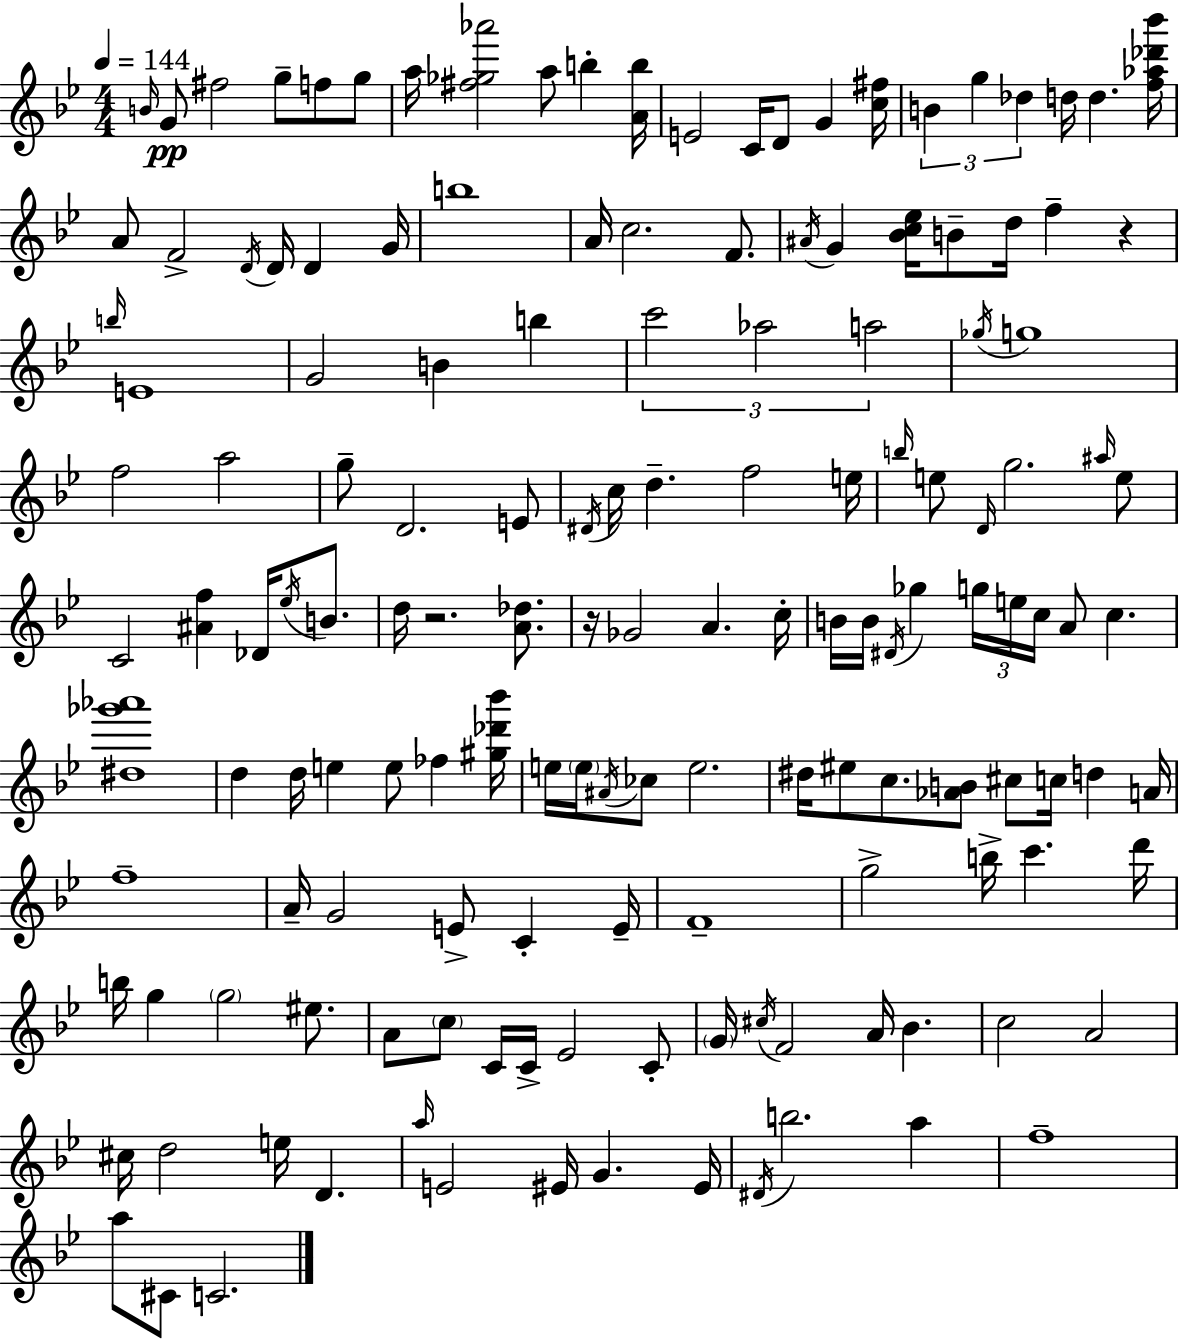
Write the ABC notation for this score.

X:1
T:
M:4/4
L:1/8
Q:1/4=144
K:Bb
{=B/2} !pp!G ^f4 !tenuto!g =f g | a/2 [^f_g_a']4 =a .=b2 [=A=b]/2 | =E4 C/2 D G2 [c^f]/2 | (3=B2 g2 _d2 =d/2 =d3 [f_a_d'_b']/2 |
A !accent!F4 {/D/2} D/2 D2 G/2 | =b8 | A/2 c6 F3/2 | {/^A/2} G2 [Bce]/2 !tenuto!=B d/2 !tenuto!f2 z2 |
{=b/2} =E8 | G4 =B2 =b2 | (3c'4 _a4 =a4 | {/_g/2} =g8 |
f4 a4 | !tenuto!g D6 =E | {/^D/2} c/2 !tenuto!=d3 f4 =e/2 | {=b/2} =e {D/2} g6 {^a/2} =e |
C4 [^Af]2 _D/2 {/e/2} =B3/2 | d/2 z6 [A_d]3/2 | z/2 _G4 A3 .c/2 | =B/2 =B/2 {/^D/2} _g2 (3=g/2 =e/2 c/2 A c3 |
[^d_g'_a']8 | d2 d/2 =e2 =e _f2 [^g_d'b']/2 | =e/2 =e/2 {/^A/2} _c =e6 | ^d/2 ^e c3/2 [_A=B] ^c =c/2 =d2 =A/2 |
!tenuto!f8 | !tenuto!A/2 G4 !accent!=E .C2 !tenuto!=E/2 | !tenuto!F8 | !accent!g4 !accent!=b/2 c'3 d'/2 |
=b/2 g2 g4 ^e3/2 | A c C/2 !accent!C/2 E4 .C | G/2 {/^c/2} F4 A/2 B3 | c4 A4 |
^c/2 d4 =e/2 D3 | {a/2} =E4 ^E/2 G3 ^E/2 | {/^D/2} =b6 a2 | !tenuto!f8 |
a ^C =C6 |]